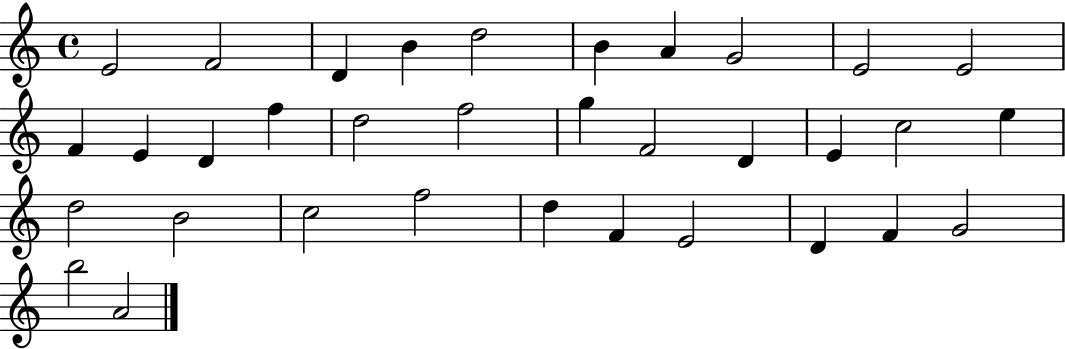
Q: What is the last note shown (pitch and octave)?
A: A4